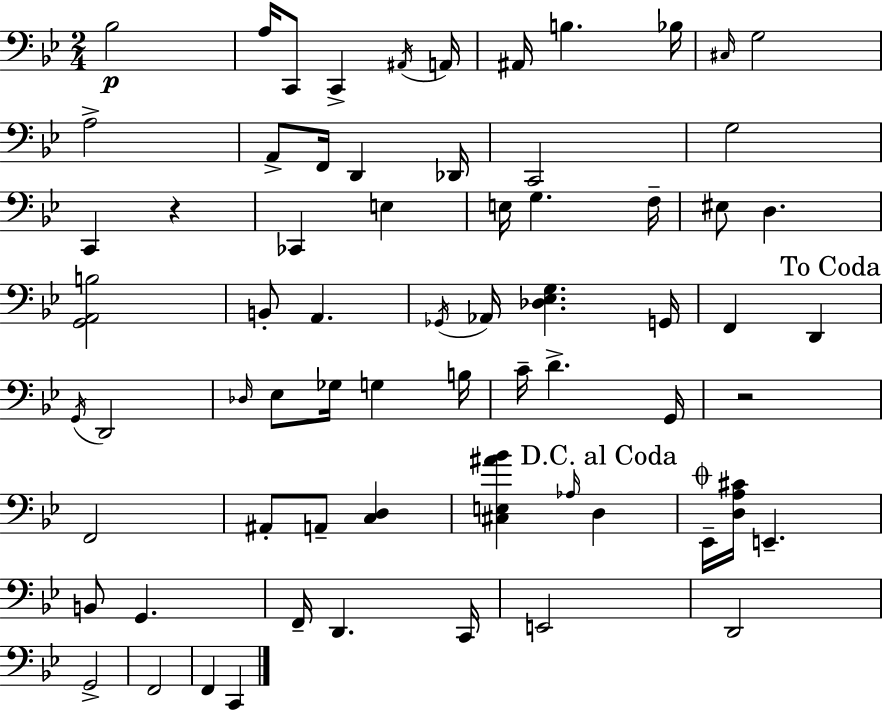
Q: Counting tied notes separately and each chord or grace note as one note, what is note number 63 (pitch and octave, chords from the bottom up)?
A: G2